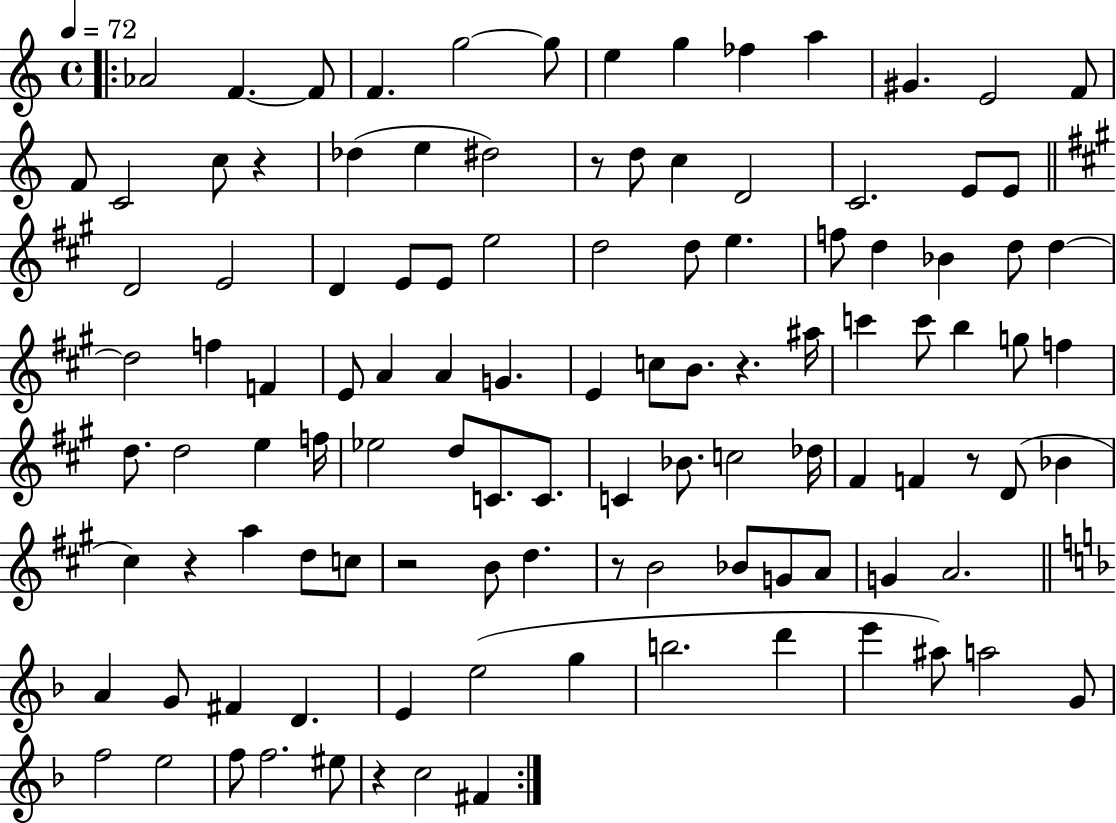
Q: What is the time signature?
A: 4/4